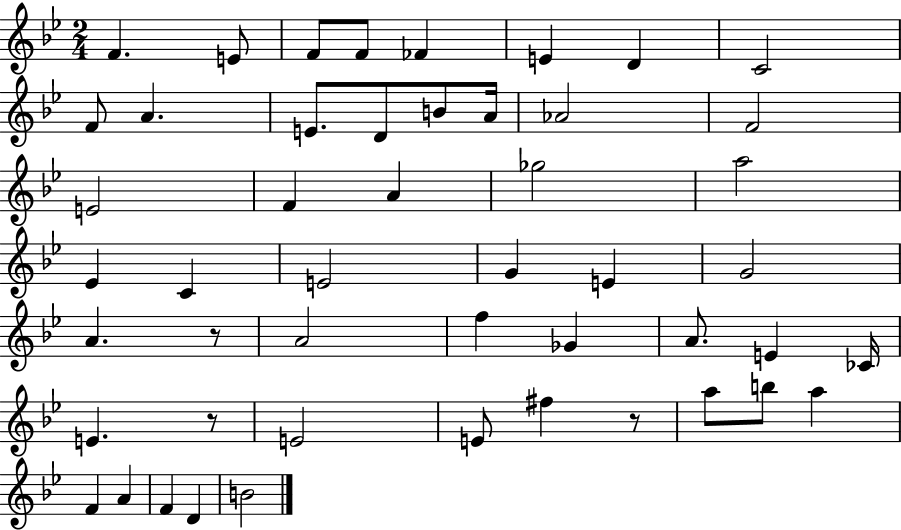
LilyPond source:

{
  \clef treble
  \numericTimeSignature
  \time 2/4
  \key bes \major
  f'4. e'8 | f'8 f'8 fes'4 | e'4 d'4 | c'2 | \break f'8 a'4. | e'8. d'8 b'8 a'16 | aes'2 | f'2 | \break e'2 | f'4 a'4 | ges''2 | a''2 | \break ees'4 c'4 | e'2 | g'4 e'4 | g'2 | \break a'4. r8 | a'2 | f''4 ges'4 | a'8. e'4 ces'16 | \break e'4. r8 | e'2 | e'8 fis''4 r8 | a''8 b''8 a''4 | \break f'4 a'4 | f'4 d'4 | b'2 | \bar "|."
}